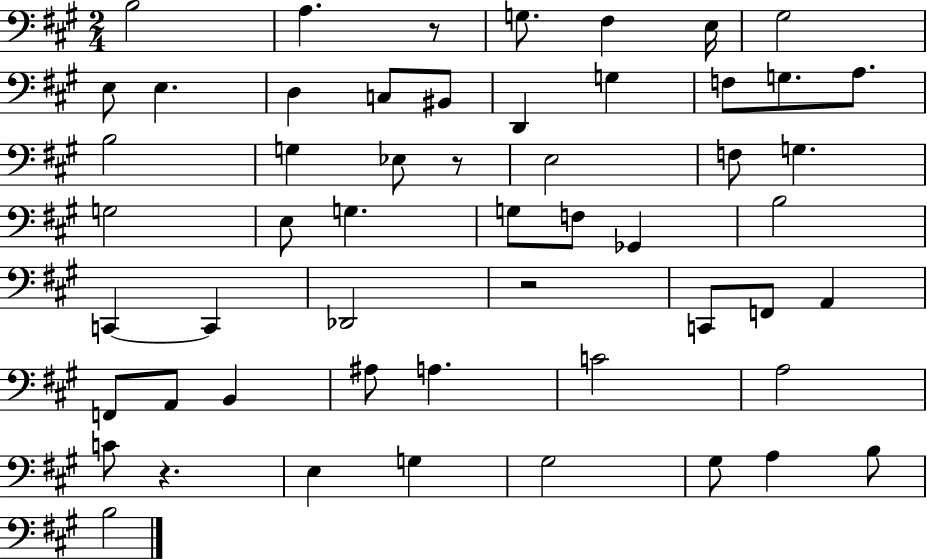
B3/h A3/q. R/e G3/e. F#3/q E3/s G#3/h E3/e E3/q. D3/q C3/e B#2/e D2/q G3/q F3/e G3/e. A3/e. B3/h G3/q Eb3/e R/e E3/h F3/e G3/q. G3/h E3/e G3/q. G3/e F3/e Gb2/q B3/h C2/q C2/q Db2/h R/h C2/e F2/e A2/q F2/e A2/e B2/q A#3/e A3/q. C4/h A3/h C4/e R/q. E3/q G3/q G#3/h G#3/e A3/q B3/e B3/h